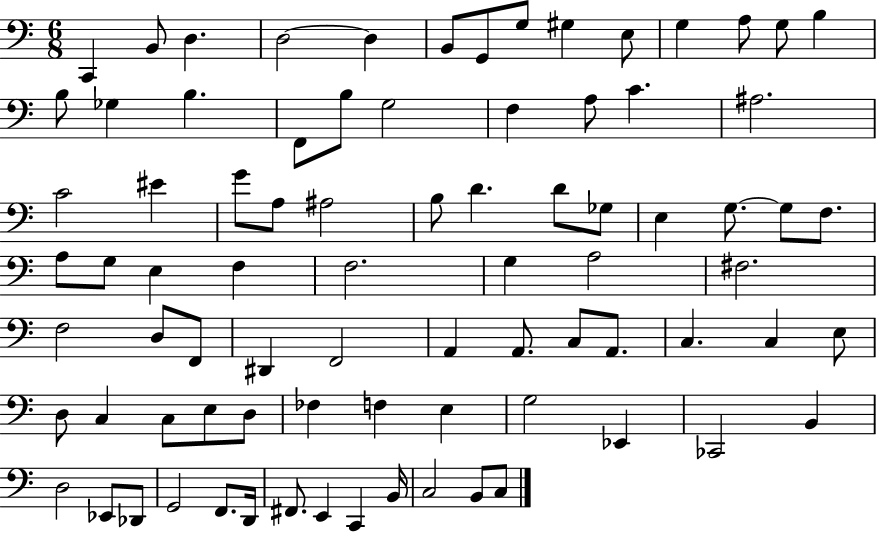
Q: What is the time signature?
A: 6/8